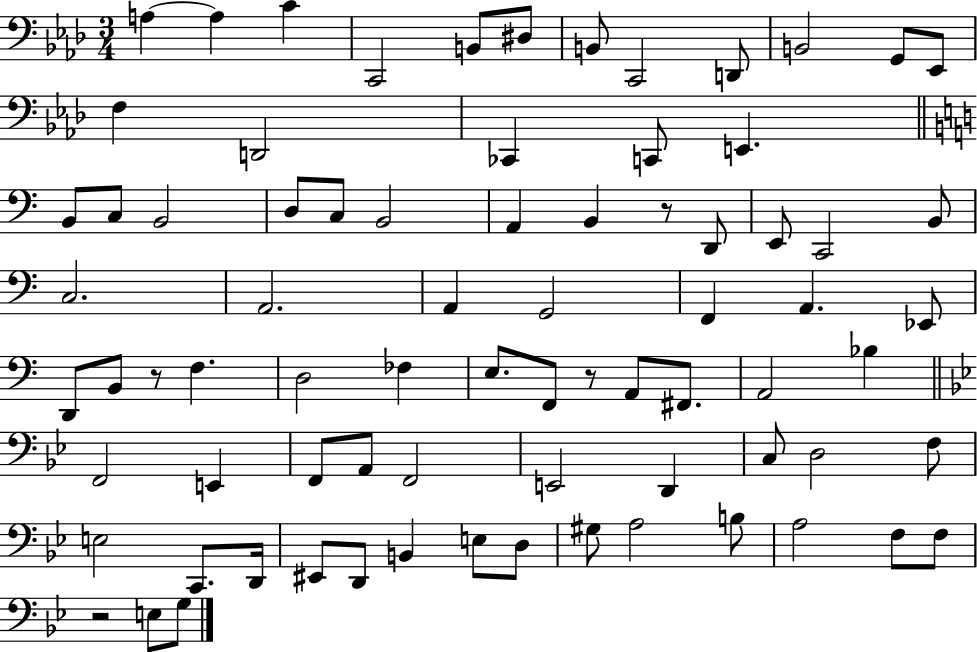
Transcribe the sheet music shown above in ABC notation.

X:1
T:
M:3/4
L:1/8
K:Ab clef=bass
=A,2- =A,2 C2 | C,,4 =B,, ^D, | =B,, C,,4 =D,, | =B,,4 G,, E,, |
F,2 =D,,4 | _C,,2 =C,, =E,,3 ||
K:C clef=bass
B,, C, B,,4 | D, C, B,,4 | A,,2 B,,2 z D,, | E,, C,,4 B,, |
C,6 | A,,6 | A,,2 G,,4 | F,,2 A,,3 _E,, |
D,, B,, z F,3 | D,4 _F,2 | E,3/2 F,, z A,, ^F,,3/2 | A,,4 _B,2 ||
K:Gm clef=bass
F,,4 =E,,2 | F,, A,, F,,4 | =E,,4 D,,2 | C, D,4 F, |
=E,4 C,,3/2 D,,/2 | ^E,, D,, =B,,2 =E, D, | ^G, A,4 =B, | A,4 F, F, |
z4 =E, G, |]